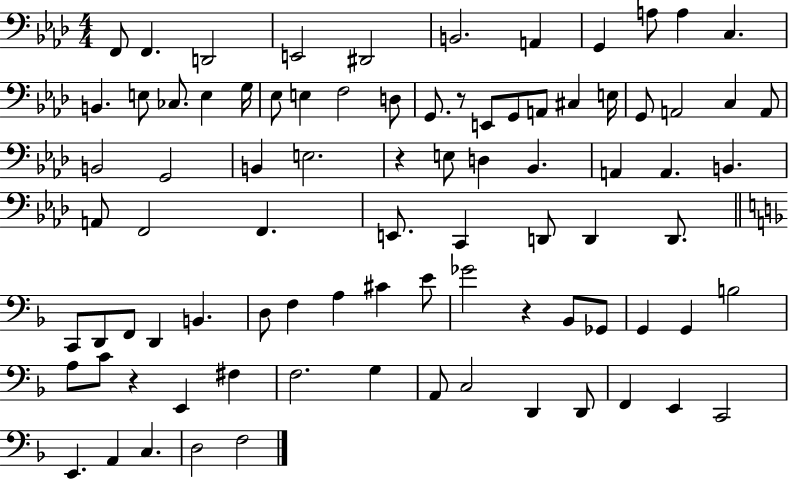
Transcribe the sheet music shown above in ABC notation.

X:1
T:
M:4/4
L:1/8
K:Ab clef=bass
F,, F,,3 =D,,4 | =E,,4 ^D,,4 | =B,,6 =A,,2 | G,,2 =A, =A,2 C,3 |
=B,,3 =E, _C,3/2 =E,2 G,/2 | E, =E,2 F,4 =D, | G,,3/2 z =E,, G,, =A,, ^C,2 =E,/2 | G,, =A,,4 C,2 =A,, |
=B,,4 G,,4 | =B,,2 =E,6 | z2 =E, =D,2 B,,3 | =A,,2 =A,,3 =B,,3 |
=A,, F,,4 F,,3 | =E,,3/2 C,,2 =D,, =D,,2 =D,,3/2 ||
K:F clef=bass
C,, D,, F,, D,,2 =B,,3 | D, F,2 A,2 ^C2 E | _G4 z2 B,, _G,, | G,,2 G,,2 =B,4 |
A, C z2 E,,2 ^F,2 | F,6 G,2 | A,, C,4 D,,2 D,, | F,,2 E,,2 C,,4 |
E,,3 A,,2 C,3 | D,4 F,4 |]